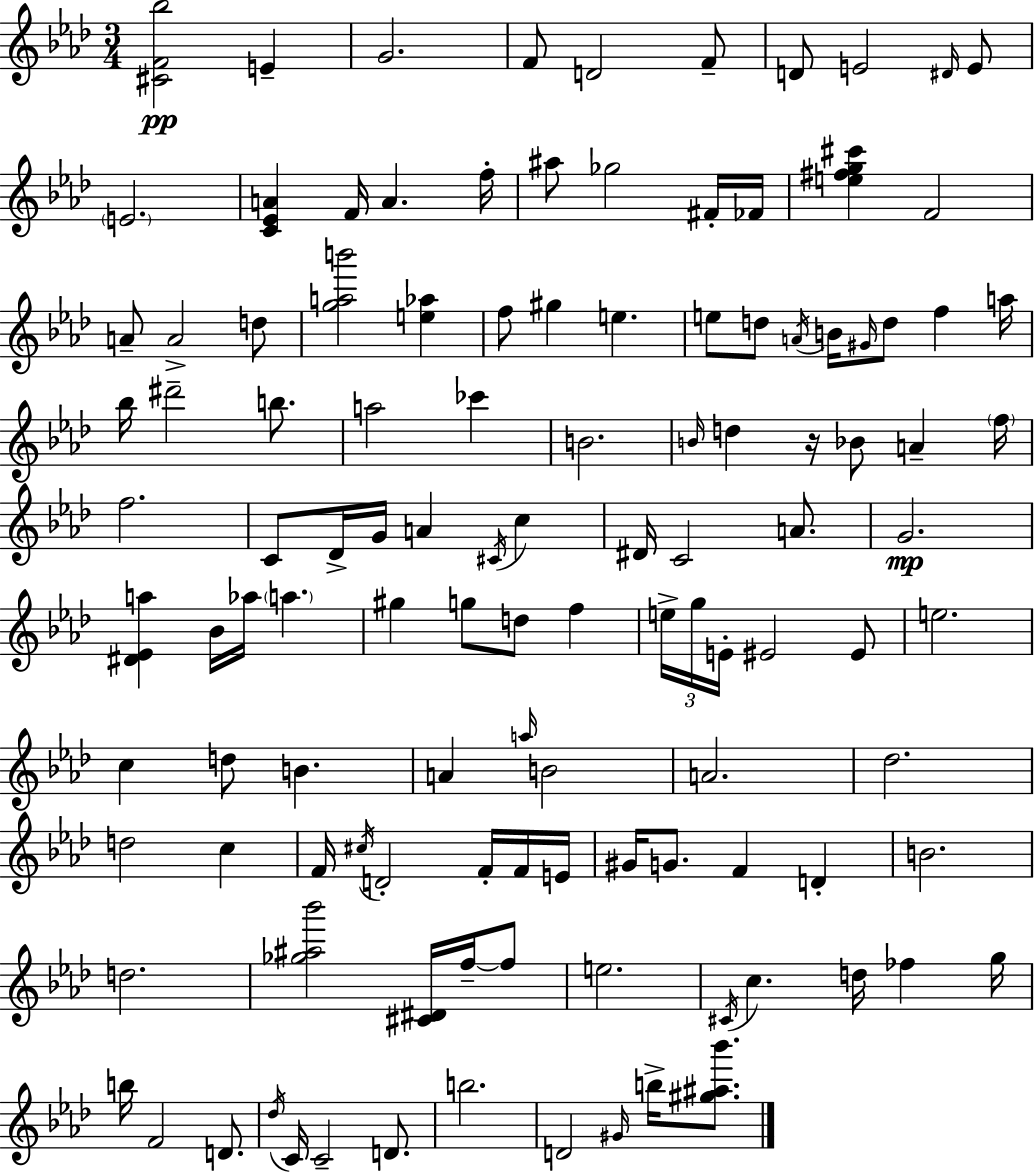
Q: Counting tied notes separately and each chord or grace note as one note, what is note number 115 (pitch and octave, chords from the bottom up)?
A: G#4